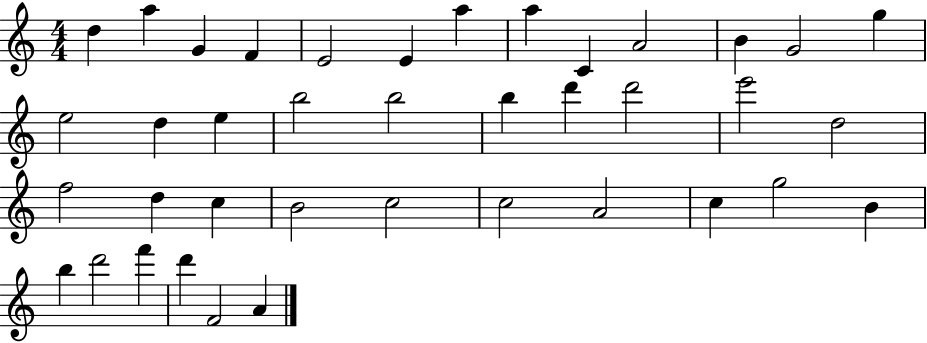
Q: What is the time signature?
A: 4/4